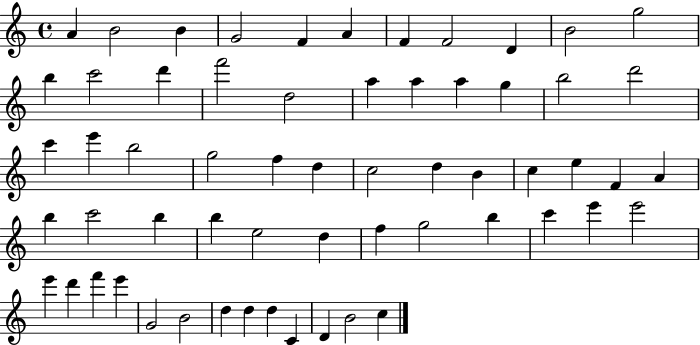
X:1
T:
M:C
L:1/8
K:C
A2 B4 B2 | G4 F2 A2 | F2 F4 D2 | B4 g4 |
b2 c'4 d'2 | f'4 d4 | a2 a2 a2 g2 | b4 d'4 |
c'2 e'2 b4 | g4 f2 d2 | c4 d2 B2 | c2 e2 F2 A2 |
b2 c'4 b2 | b2 e4 d2 | f2 g4 b2 | c'2 e'2 e'4 |
e'2 d'2 f'2 e'2 | G4 B4 | d2 d2 d2 C2 | D2 B4 c2 |]